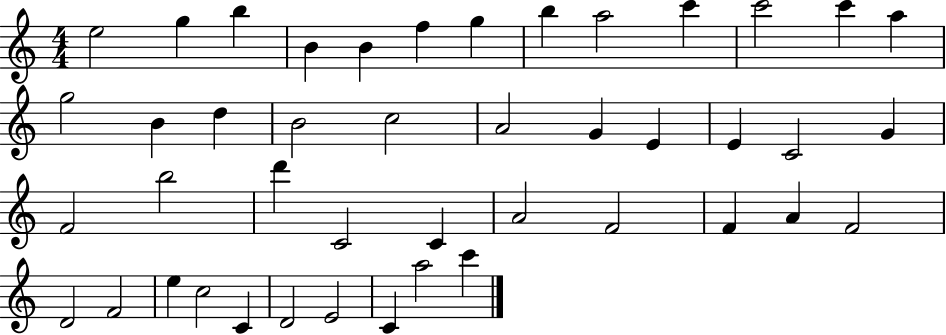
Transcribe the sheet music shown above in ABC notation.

X:1
T:
M:4/4
L:1/8
K:C
e4 g2 b2 | B2 B2 f2 g2 | b2 a4 c'2 | c'4 c'2 a2 |
g4 B2 d2 | B4 c4 | A4 G2 E2 | E2 C4 G2 |
F4 b4 | d'2 C4 C2 | A4 F4 | F2 A2 F4 |
D4 F4 | e2 c4 C2 | D4 E4 | C2 a4 c'2 |]